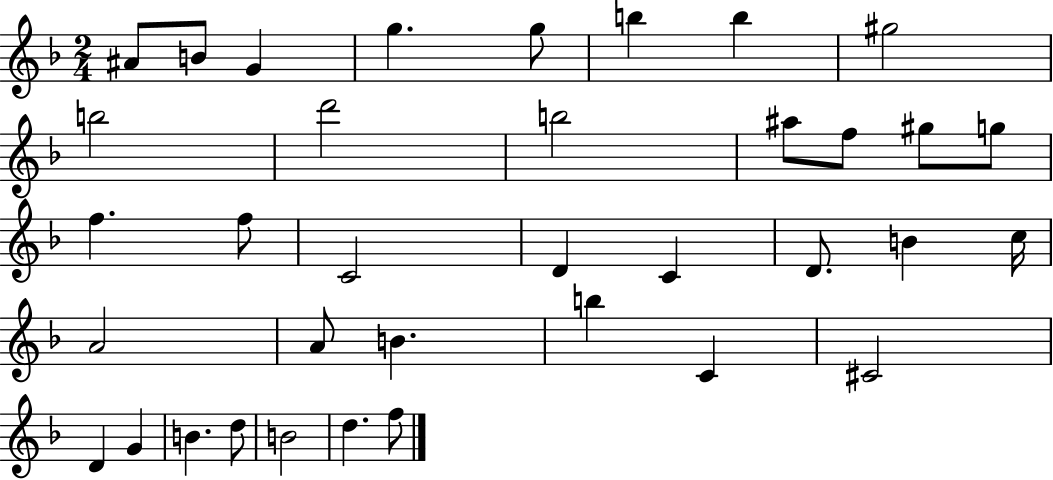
X:1
T:
M:2/4
L:1/8
K:F
^A =B G2 | g3 g | =b2 =b2 | ^g4 |
=b4 | d'4 | =b4 | ^a f ^g =g |
f3 f | C4 | D2 C2 | D3/2 =B2 c/2 |
A4 | A =B3 | =b2 C2 | ^C4 |
D2 G2 | =B3 d | =B4 | d3 f |]